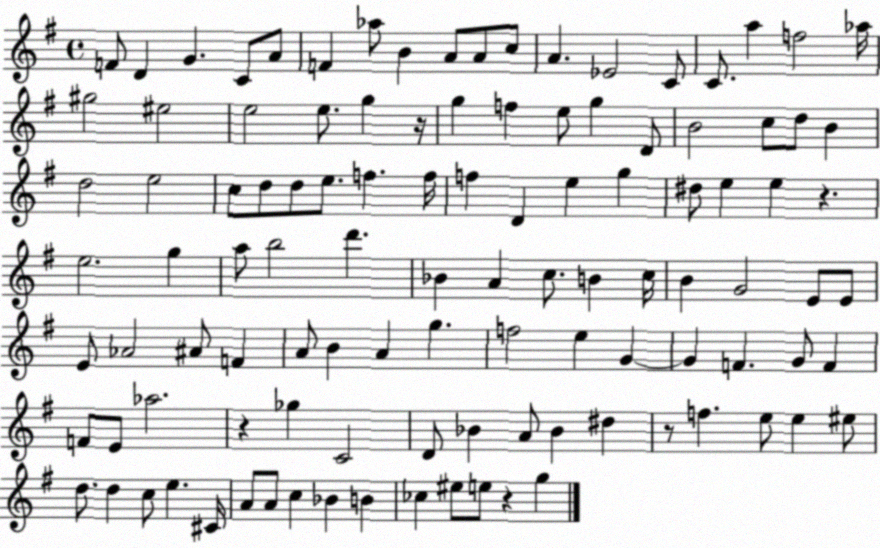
X:1
T:
M:C
L:1/8
K:G
=F D2 G3 C A | =F2 _a B2 =A =A c | A3 _E4 C | C3/2 a2 =f4 _a/2 |
^g4 ^e4 | e4 e3/2 g2 z/2 | g2 =f2 e g2 D | B4 c d B2 |
d4 e4 | c d d e3/2 =f3 =f/2 | =f2 D2 e2 g2 | ^d e2 e2 z3 |
e6 g2 | a b4 d'3 | _B2 A2 c3/2 =B2 c/2 | B2 G4 E E |
E _A4 ^A =F2 | A B2 A2 g3 | =f4 e2 G2- | G2 =F3 G =F2 |
=F E _a6 | z2 _g2 C4 | D _B2 A _B2 ^d2 | z =f3 e e2 ^e |
d3/2 d2 c e3 ^C/2 | A A c2 _B2 =B2 | _c2 ^e =e z2 g2 |]